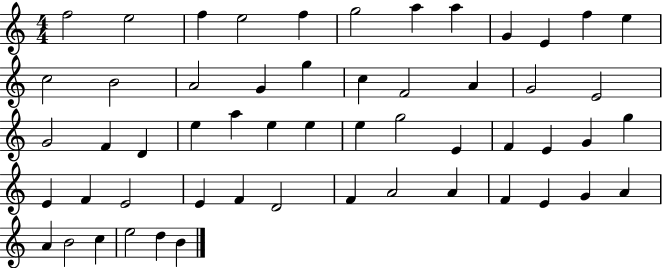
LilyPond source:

{
  \clef treble
  \numericTimeSignature
  \time 4/4
  \key c \major
  f''2 e''2 | f''4 e''2 f''4 | g''2 a''4 a''4 | g'4 e'4 f''4 e''4 | \break c''2 b'2 | a'2 g'4 g''4 | c''4 f'2 a'4 | g'2 e'2 | \break g'2 f'4 d'4 | e''4 a''4 e''4 e''4 | e''4 g''2 e'4 | f'4 e'4 g'4 g''4 | \break e'4 f'4 e'2 | e'4 f'4 d'2 | f'4 a'2 a'4 | f'4 e'4 g'4 a'4 | \break a'4 b'2 c''4 | e''2 d''4 b'4 | \bar "|."
}